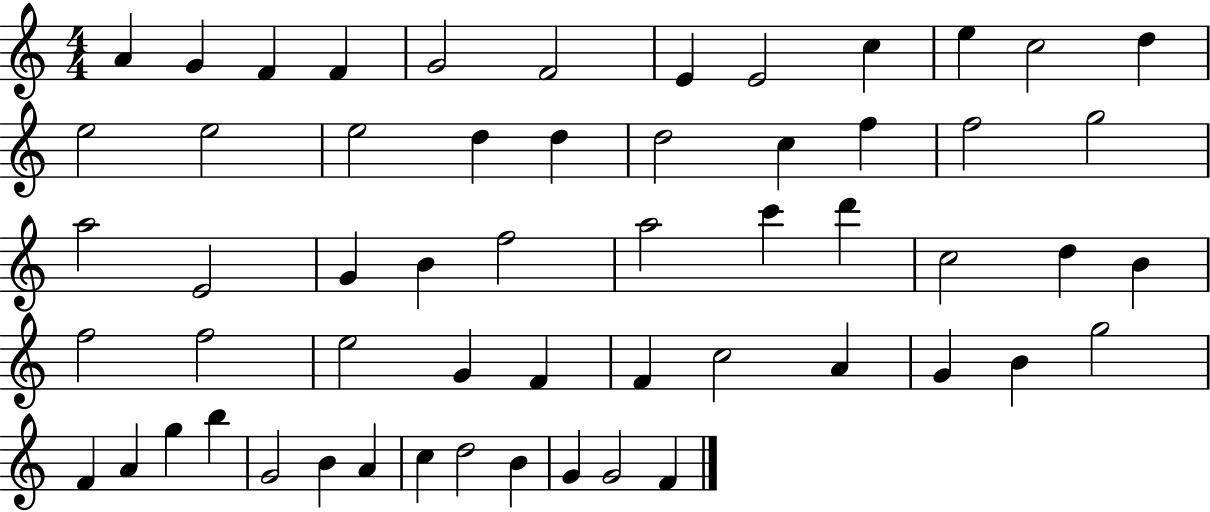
{
  \clef treble
  \numericTimeSignature
  \time 4/4
  \key c \major
  a'4 g'4 f'4 f'4 | g'2 f'2 | e'4 e'2 c''4 | e''4 c''2 d''4 | \break e''2 e''2 | e''2 d''4 d''4 | d''2 c''4 f''4 | f''2 g''2 | \break a''2 e'2 | g'4 b'4 f''2 | a''2 c'''4 d'''4 | c''2 d''4 b'4 | \break f''2 f''2 | e''2 g'4 f'4 | f'4 c''2 a'4 | g'4 b'4 g''2 | \break f'4 a'4 g''4 b''4 | g'2 b'4 a'4 | c''4 d''2 b'4 | g'4 g'2 f'4 | \break \bar "|."
}